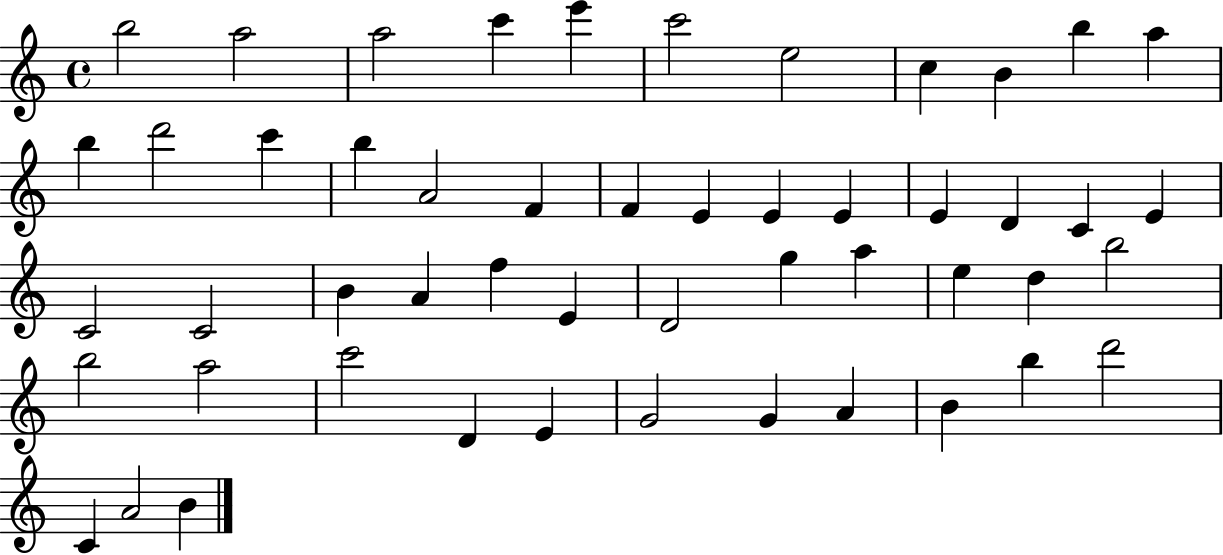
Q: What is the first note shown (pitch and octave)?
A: B5